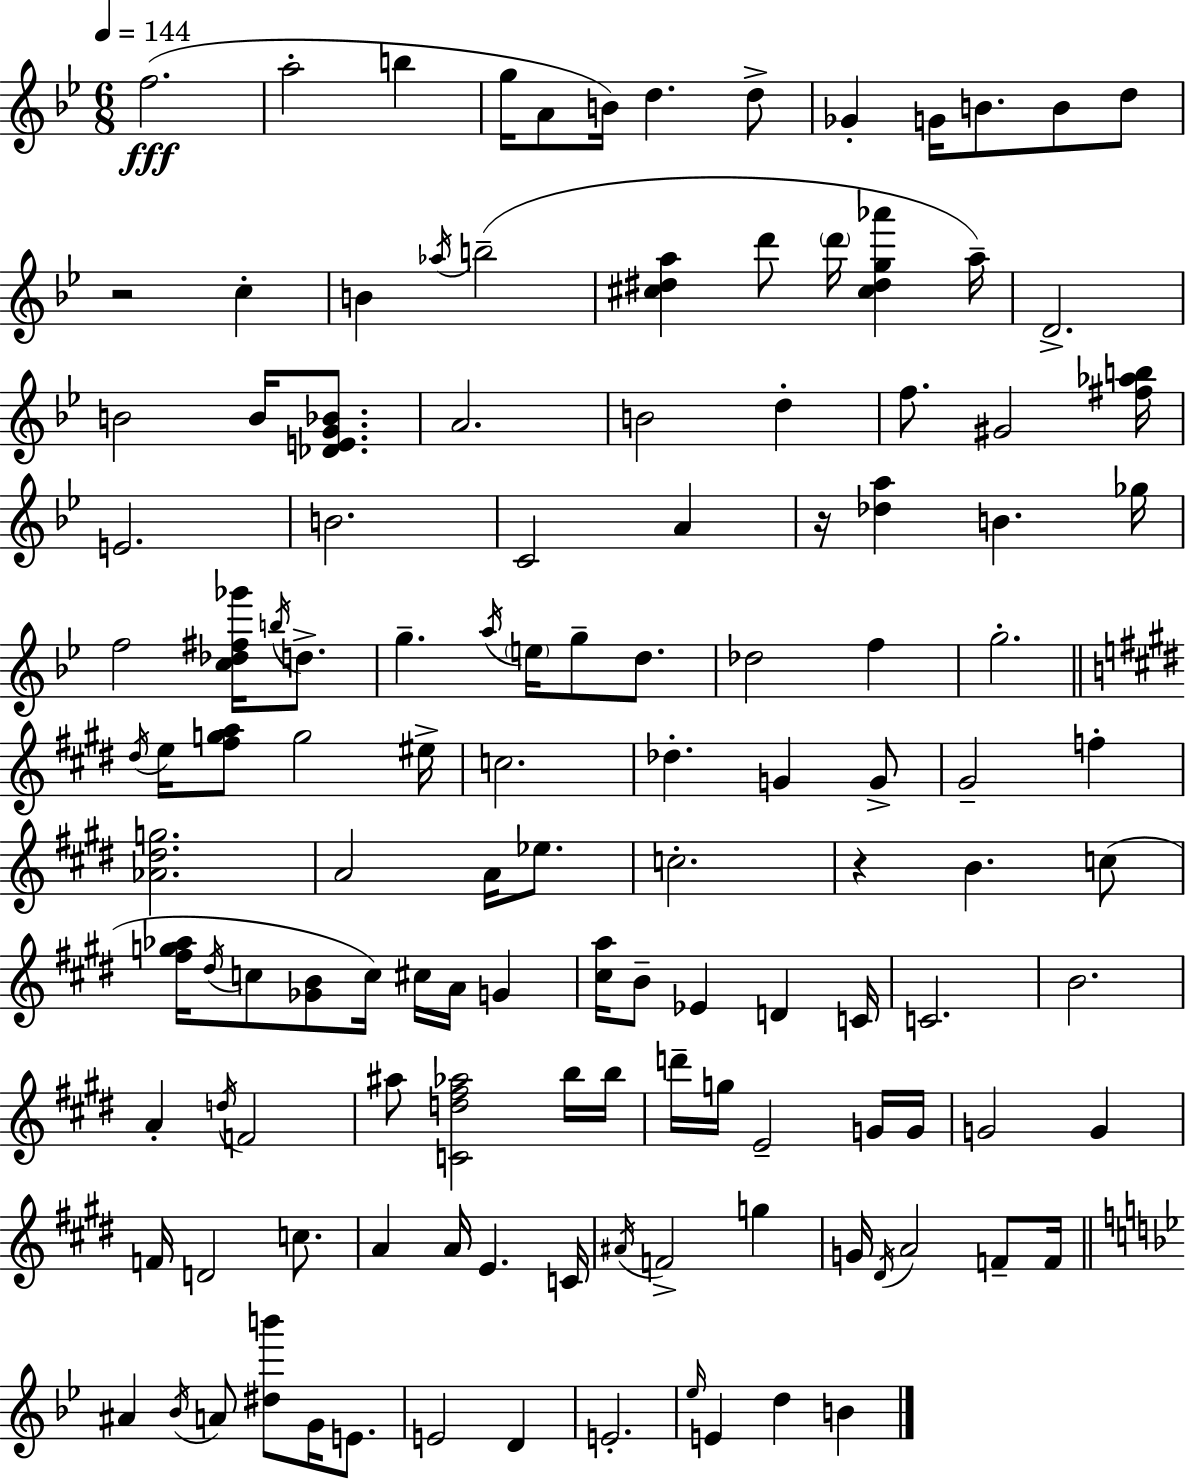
X:1
T:
M:6/8
L:1/8
Q:1/4=144
K:Gm
(!fff!f6 | .a4 =b2 | g/2 A =B/2) d3 !accent!d | ._G2 =G/2 =B3/2 =B d |
z4 .c2 | =B2 {/_a/2} (!tenuto!=b4 | [^c^da]2 =d' =d'/2 [^c^dg_a']2 !tenuto!=a/2) | !accent!D6 |
=B4 =B/2 [_D=EG_B]3/2 | A6 | =B4 .d2 | f3/2 ^G4 [^f_a=b]/2 |
=E6 | =B6 | C4 A2 | z/2 [_da]2 =B3 _g/2 |
f4 [c_d^f_g']/2 {/=b/2} !accent!=d3/2 | !tenuto!g3 {/a/2} =e/2 !tenuto!g d3/2 | _d4 f2 | .g6 ||
K:E
{/d/2} e/2 [f=ga] =g4 !accent!^e/2 | =c6 | ._d3 =G2 !accent!=G | !tenuto!G4 .=f2 |
[_Ad=g]6 | A4 A/2 _e3/2 | .=c6 | z2 B3 (=c |
[f=g_a]/2 {/d/2} =c [_GB] =c/2) ^c/2 =A/2 =G2 | [ca]/2 !tenuto!B _E2 =D2 =C/2 | =C6 | B6 |
.A2 {/=d/2} =F4 | ^a [=C=df_a]4 b/2 b/2 | !tenuto!=d'/2 =g/2 !tenuto!E4 =G/2 =G/2 | =G4 =G2 |
=F/2 =D4 =c3/2 | A2 A/2 E3 =C/2 | {/^A/2} !accent!=F4 =g2 | =G/2 {/D/2} A4 !tenuto!=F =F/2 ||
K:Gm
^A2 {/B/2} =A [^d=b'] G/2 =E3/2 | =E4 D2 | .=E6 | {e/2} =E2 d2 =B2 |]